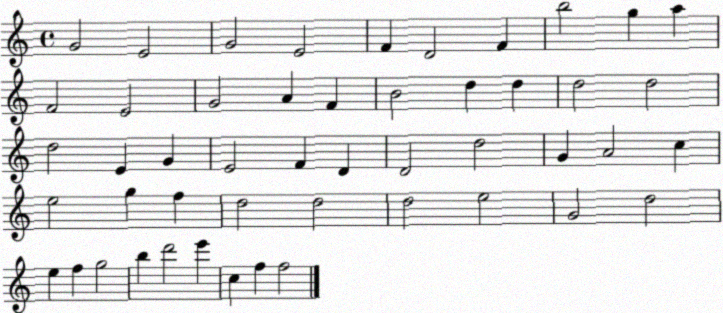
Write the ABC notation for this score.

X:1
T:
M:C
L:1/8
K:C
G4 E4 | G4 E4 | F2 D4 F2 | b4 g2 a2 |
F4 E4 | G4 A2 F2 | B4 d2 d2 | d4 d4 |
d4 E2 G2 | E4 F2 D2 | D4 d4 | G2 A4 c2 |
e4 g2 f2 | d4 d4 | d4 e4 | G4 d4 |
e2 f2 g4 | b2 d'4 e'2 | c2 f2 f4 |]